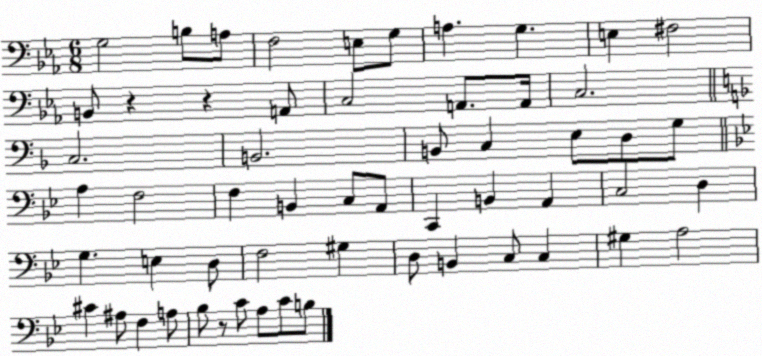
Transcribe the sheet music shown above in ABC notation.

X:1
T:
M:6/8
L:1/8
K:Eb clef=bass
G,4 =B, =A, | F,4 =E, G, | =A,3 G,3 | =E,2 ^F,4 |
=B,, z2 z2 =A,, | C,4 =A,,3/2 =A,,/2 | C,6 ||
K:Dm clef=bass
C,6 | =B,,6 | =B,, C,2 E, D, G, ||
K:Bb clef=bass
A,2 F,4 | F,2 =B,,2 C, A,, | C,,2 =B,,2 A,,2 | C,4 D,2 |
G,3 =E,2 D, | F,4 ^G,2 | D, =B,,2 C, C,2 | ^G,2 A,4 |
^C2 ^A, F,2 =A, | B, z C A, C =B, |]